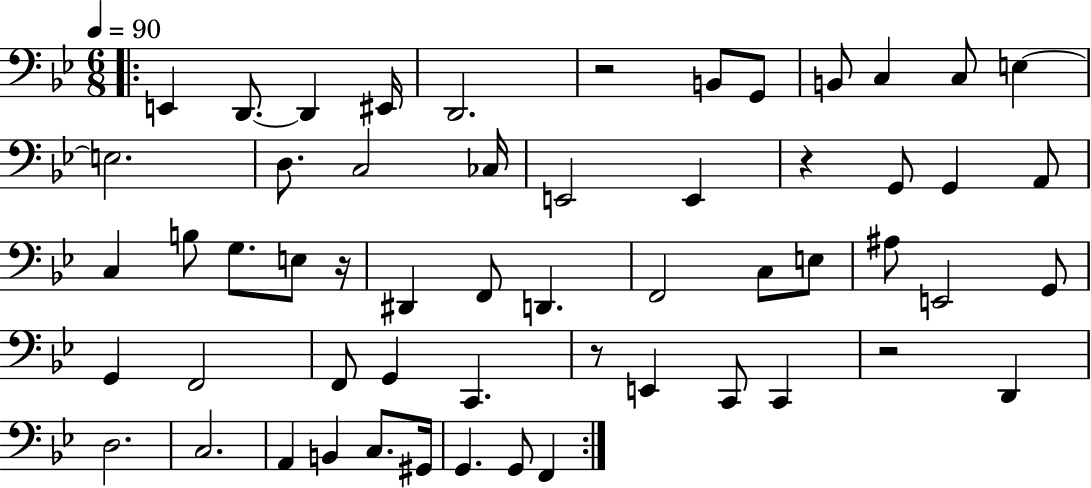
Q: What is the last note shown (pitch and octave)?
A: F2